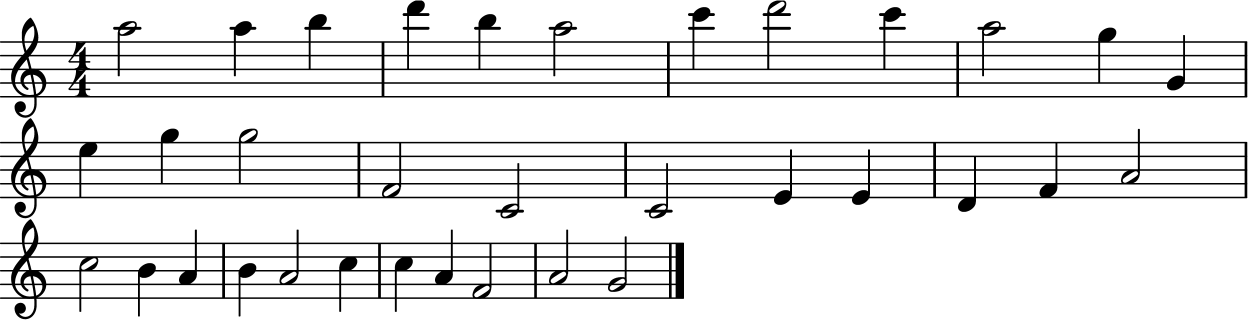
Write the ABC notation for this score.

X:1
T:
M:4/4
L:1/8
K:C
a4 a2 b2 | d'2 b2 a4 | c'2 d'4 c'2 | a4 g2 G2 |
e2 g2 g4 | F4 C4 | C4 E2 E2 | D2 F2 A4 |
c4 B2 A2 | B2 A4 c2 | c2 A2 F4 | A4 G4 |]